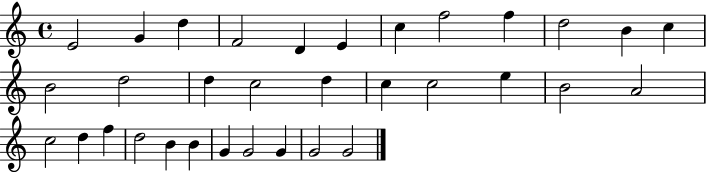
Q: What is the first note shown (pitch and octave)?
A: E4